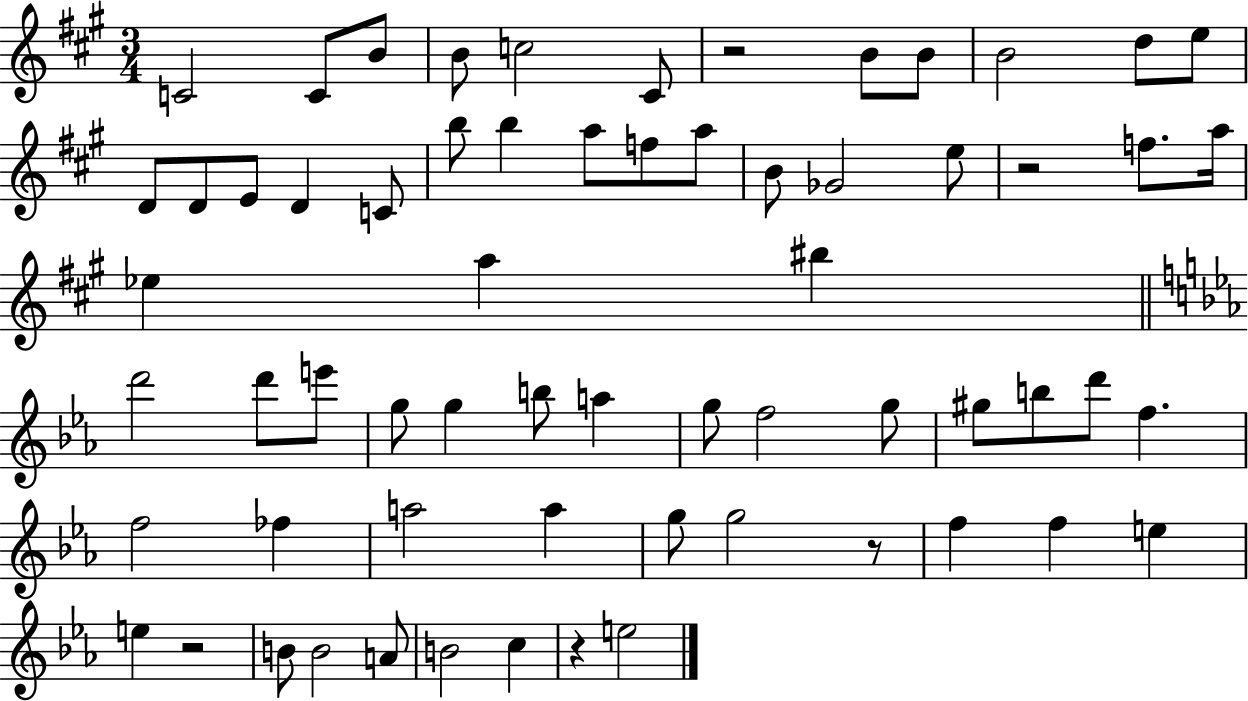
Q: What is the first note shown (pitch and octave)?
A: C4